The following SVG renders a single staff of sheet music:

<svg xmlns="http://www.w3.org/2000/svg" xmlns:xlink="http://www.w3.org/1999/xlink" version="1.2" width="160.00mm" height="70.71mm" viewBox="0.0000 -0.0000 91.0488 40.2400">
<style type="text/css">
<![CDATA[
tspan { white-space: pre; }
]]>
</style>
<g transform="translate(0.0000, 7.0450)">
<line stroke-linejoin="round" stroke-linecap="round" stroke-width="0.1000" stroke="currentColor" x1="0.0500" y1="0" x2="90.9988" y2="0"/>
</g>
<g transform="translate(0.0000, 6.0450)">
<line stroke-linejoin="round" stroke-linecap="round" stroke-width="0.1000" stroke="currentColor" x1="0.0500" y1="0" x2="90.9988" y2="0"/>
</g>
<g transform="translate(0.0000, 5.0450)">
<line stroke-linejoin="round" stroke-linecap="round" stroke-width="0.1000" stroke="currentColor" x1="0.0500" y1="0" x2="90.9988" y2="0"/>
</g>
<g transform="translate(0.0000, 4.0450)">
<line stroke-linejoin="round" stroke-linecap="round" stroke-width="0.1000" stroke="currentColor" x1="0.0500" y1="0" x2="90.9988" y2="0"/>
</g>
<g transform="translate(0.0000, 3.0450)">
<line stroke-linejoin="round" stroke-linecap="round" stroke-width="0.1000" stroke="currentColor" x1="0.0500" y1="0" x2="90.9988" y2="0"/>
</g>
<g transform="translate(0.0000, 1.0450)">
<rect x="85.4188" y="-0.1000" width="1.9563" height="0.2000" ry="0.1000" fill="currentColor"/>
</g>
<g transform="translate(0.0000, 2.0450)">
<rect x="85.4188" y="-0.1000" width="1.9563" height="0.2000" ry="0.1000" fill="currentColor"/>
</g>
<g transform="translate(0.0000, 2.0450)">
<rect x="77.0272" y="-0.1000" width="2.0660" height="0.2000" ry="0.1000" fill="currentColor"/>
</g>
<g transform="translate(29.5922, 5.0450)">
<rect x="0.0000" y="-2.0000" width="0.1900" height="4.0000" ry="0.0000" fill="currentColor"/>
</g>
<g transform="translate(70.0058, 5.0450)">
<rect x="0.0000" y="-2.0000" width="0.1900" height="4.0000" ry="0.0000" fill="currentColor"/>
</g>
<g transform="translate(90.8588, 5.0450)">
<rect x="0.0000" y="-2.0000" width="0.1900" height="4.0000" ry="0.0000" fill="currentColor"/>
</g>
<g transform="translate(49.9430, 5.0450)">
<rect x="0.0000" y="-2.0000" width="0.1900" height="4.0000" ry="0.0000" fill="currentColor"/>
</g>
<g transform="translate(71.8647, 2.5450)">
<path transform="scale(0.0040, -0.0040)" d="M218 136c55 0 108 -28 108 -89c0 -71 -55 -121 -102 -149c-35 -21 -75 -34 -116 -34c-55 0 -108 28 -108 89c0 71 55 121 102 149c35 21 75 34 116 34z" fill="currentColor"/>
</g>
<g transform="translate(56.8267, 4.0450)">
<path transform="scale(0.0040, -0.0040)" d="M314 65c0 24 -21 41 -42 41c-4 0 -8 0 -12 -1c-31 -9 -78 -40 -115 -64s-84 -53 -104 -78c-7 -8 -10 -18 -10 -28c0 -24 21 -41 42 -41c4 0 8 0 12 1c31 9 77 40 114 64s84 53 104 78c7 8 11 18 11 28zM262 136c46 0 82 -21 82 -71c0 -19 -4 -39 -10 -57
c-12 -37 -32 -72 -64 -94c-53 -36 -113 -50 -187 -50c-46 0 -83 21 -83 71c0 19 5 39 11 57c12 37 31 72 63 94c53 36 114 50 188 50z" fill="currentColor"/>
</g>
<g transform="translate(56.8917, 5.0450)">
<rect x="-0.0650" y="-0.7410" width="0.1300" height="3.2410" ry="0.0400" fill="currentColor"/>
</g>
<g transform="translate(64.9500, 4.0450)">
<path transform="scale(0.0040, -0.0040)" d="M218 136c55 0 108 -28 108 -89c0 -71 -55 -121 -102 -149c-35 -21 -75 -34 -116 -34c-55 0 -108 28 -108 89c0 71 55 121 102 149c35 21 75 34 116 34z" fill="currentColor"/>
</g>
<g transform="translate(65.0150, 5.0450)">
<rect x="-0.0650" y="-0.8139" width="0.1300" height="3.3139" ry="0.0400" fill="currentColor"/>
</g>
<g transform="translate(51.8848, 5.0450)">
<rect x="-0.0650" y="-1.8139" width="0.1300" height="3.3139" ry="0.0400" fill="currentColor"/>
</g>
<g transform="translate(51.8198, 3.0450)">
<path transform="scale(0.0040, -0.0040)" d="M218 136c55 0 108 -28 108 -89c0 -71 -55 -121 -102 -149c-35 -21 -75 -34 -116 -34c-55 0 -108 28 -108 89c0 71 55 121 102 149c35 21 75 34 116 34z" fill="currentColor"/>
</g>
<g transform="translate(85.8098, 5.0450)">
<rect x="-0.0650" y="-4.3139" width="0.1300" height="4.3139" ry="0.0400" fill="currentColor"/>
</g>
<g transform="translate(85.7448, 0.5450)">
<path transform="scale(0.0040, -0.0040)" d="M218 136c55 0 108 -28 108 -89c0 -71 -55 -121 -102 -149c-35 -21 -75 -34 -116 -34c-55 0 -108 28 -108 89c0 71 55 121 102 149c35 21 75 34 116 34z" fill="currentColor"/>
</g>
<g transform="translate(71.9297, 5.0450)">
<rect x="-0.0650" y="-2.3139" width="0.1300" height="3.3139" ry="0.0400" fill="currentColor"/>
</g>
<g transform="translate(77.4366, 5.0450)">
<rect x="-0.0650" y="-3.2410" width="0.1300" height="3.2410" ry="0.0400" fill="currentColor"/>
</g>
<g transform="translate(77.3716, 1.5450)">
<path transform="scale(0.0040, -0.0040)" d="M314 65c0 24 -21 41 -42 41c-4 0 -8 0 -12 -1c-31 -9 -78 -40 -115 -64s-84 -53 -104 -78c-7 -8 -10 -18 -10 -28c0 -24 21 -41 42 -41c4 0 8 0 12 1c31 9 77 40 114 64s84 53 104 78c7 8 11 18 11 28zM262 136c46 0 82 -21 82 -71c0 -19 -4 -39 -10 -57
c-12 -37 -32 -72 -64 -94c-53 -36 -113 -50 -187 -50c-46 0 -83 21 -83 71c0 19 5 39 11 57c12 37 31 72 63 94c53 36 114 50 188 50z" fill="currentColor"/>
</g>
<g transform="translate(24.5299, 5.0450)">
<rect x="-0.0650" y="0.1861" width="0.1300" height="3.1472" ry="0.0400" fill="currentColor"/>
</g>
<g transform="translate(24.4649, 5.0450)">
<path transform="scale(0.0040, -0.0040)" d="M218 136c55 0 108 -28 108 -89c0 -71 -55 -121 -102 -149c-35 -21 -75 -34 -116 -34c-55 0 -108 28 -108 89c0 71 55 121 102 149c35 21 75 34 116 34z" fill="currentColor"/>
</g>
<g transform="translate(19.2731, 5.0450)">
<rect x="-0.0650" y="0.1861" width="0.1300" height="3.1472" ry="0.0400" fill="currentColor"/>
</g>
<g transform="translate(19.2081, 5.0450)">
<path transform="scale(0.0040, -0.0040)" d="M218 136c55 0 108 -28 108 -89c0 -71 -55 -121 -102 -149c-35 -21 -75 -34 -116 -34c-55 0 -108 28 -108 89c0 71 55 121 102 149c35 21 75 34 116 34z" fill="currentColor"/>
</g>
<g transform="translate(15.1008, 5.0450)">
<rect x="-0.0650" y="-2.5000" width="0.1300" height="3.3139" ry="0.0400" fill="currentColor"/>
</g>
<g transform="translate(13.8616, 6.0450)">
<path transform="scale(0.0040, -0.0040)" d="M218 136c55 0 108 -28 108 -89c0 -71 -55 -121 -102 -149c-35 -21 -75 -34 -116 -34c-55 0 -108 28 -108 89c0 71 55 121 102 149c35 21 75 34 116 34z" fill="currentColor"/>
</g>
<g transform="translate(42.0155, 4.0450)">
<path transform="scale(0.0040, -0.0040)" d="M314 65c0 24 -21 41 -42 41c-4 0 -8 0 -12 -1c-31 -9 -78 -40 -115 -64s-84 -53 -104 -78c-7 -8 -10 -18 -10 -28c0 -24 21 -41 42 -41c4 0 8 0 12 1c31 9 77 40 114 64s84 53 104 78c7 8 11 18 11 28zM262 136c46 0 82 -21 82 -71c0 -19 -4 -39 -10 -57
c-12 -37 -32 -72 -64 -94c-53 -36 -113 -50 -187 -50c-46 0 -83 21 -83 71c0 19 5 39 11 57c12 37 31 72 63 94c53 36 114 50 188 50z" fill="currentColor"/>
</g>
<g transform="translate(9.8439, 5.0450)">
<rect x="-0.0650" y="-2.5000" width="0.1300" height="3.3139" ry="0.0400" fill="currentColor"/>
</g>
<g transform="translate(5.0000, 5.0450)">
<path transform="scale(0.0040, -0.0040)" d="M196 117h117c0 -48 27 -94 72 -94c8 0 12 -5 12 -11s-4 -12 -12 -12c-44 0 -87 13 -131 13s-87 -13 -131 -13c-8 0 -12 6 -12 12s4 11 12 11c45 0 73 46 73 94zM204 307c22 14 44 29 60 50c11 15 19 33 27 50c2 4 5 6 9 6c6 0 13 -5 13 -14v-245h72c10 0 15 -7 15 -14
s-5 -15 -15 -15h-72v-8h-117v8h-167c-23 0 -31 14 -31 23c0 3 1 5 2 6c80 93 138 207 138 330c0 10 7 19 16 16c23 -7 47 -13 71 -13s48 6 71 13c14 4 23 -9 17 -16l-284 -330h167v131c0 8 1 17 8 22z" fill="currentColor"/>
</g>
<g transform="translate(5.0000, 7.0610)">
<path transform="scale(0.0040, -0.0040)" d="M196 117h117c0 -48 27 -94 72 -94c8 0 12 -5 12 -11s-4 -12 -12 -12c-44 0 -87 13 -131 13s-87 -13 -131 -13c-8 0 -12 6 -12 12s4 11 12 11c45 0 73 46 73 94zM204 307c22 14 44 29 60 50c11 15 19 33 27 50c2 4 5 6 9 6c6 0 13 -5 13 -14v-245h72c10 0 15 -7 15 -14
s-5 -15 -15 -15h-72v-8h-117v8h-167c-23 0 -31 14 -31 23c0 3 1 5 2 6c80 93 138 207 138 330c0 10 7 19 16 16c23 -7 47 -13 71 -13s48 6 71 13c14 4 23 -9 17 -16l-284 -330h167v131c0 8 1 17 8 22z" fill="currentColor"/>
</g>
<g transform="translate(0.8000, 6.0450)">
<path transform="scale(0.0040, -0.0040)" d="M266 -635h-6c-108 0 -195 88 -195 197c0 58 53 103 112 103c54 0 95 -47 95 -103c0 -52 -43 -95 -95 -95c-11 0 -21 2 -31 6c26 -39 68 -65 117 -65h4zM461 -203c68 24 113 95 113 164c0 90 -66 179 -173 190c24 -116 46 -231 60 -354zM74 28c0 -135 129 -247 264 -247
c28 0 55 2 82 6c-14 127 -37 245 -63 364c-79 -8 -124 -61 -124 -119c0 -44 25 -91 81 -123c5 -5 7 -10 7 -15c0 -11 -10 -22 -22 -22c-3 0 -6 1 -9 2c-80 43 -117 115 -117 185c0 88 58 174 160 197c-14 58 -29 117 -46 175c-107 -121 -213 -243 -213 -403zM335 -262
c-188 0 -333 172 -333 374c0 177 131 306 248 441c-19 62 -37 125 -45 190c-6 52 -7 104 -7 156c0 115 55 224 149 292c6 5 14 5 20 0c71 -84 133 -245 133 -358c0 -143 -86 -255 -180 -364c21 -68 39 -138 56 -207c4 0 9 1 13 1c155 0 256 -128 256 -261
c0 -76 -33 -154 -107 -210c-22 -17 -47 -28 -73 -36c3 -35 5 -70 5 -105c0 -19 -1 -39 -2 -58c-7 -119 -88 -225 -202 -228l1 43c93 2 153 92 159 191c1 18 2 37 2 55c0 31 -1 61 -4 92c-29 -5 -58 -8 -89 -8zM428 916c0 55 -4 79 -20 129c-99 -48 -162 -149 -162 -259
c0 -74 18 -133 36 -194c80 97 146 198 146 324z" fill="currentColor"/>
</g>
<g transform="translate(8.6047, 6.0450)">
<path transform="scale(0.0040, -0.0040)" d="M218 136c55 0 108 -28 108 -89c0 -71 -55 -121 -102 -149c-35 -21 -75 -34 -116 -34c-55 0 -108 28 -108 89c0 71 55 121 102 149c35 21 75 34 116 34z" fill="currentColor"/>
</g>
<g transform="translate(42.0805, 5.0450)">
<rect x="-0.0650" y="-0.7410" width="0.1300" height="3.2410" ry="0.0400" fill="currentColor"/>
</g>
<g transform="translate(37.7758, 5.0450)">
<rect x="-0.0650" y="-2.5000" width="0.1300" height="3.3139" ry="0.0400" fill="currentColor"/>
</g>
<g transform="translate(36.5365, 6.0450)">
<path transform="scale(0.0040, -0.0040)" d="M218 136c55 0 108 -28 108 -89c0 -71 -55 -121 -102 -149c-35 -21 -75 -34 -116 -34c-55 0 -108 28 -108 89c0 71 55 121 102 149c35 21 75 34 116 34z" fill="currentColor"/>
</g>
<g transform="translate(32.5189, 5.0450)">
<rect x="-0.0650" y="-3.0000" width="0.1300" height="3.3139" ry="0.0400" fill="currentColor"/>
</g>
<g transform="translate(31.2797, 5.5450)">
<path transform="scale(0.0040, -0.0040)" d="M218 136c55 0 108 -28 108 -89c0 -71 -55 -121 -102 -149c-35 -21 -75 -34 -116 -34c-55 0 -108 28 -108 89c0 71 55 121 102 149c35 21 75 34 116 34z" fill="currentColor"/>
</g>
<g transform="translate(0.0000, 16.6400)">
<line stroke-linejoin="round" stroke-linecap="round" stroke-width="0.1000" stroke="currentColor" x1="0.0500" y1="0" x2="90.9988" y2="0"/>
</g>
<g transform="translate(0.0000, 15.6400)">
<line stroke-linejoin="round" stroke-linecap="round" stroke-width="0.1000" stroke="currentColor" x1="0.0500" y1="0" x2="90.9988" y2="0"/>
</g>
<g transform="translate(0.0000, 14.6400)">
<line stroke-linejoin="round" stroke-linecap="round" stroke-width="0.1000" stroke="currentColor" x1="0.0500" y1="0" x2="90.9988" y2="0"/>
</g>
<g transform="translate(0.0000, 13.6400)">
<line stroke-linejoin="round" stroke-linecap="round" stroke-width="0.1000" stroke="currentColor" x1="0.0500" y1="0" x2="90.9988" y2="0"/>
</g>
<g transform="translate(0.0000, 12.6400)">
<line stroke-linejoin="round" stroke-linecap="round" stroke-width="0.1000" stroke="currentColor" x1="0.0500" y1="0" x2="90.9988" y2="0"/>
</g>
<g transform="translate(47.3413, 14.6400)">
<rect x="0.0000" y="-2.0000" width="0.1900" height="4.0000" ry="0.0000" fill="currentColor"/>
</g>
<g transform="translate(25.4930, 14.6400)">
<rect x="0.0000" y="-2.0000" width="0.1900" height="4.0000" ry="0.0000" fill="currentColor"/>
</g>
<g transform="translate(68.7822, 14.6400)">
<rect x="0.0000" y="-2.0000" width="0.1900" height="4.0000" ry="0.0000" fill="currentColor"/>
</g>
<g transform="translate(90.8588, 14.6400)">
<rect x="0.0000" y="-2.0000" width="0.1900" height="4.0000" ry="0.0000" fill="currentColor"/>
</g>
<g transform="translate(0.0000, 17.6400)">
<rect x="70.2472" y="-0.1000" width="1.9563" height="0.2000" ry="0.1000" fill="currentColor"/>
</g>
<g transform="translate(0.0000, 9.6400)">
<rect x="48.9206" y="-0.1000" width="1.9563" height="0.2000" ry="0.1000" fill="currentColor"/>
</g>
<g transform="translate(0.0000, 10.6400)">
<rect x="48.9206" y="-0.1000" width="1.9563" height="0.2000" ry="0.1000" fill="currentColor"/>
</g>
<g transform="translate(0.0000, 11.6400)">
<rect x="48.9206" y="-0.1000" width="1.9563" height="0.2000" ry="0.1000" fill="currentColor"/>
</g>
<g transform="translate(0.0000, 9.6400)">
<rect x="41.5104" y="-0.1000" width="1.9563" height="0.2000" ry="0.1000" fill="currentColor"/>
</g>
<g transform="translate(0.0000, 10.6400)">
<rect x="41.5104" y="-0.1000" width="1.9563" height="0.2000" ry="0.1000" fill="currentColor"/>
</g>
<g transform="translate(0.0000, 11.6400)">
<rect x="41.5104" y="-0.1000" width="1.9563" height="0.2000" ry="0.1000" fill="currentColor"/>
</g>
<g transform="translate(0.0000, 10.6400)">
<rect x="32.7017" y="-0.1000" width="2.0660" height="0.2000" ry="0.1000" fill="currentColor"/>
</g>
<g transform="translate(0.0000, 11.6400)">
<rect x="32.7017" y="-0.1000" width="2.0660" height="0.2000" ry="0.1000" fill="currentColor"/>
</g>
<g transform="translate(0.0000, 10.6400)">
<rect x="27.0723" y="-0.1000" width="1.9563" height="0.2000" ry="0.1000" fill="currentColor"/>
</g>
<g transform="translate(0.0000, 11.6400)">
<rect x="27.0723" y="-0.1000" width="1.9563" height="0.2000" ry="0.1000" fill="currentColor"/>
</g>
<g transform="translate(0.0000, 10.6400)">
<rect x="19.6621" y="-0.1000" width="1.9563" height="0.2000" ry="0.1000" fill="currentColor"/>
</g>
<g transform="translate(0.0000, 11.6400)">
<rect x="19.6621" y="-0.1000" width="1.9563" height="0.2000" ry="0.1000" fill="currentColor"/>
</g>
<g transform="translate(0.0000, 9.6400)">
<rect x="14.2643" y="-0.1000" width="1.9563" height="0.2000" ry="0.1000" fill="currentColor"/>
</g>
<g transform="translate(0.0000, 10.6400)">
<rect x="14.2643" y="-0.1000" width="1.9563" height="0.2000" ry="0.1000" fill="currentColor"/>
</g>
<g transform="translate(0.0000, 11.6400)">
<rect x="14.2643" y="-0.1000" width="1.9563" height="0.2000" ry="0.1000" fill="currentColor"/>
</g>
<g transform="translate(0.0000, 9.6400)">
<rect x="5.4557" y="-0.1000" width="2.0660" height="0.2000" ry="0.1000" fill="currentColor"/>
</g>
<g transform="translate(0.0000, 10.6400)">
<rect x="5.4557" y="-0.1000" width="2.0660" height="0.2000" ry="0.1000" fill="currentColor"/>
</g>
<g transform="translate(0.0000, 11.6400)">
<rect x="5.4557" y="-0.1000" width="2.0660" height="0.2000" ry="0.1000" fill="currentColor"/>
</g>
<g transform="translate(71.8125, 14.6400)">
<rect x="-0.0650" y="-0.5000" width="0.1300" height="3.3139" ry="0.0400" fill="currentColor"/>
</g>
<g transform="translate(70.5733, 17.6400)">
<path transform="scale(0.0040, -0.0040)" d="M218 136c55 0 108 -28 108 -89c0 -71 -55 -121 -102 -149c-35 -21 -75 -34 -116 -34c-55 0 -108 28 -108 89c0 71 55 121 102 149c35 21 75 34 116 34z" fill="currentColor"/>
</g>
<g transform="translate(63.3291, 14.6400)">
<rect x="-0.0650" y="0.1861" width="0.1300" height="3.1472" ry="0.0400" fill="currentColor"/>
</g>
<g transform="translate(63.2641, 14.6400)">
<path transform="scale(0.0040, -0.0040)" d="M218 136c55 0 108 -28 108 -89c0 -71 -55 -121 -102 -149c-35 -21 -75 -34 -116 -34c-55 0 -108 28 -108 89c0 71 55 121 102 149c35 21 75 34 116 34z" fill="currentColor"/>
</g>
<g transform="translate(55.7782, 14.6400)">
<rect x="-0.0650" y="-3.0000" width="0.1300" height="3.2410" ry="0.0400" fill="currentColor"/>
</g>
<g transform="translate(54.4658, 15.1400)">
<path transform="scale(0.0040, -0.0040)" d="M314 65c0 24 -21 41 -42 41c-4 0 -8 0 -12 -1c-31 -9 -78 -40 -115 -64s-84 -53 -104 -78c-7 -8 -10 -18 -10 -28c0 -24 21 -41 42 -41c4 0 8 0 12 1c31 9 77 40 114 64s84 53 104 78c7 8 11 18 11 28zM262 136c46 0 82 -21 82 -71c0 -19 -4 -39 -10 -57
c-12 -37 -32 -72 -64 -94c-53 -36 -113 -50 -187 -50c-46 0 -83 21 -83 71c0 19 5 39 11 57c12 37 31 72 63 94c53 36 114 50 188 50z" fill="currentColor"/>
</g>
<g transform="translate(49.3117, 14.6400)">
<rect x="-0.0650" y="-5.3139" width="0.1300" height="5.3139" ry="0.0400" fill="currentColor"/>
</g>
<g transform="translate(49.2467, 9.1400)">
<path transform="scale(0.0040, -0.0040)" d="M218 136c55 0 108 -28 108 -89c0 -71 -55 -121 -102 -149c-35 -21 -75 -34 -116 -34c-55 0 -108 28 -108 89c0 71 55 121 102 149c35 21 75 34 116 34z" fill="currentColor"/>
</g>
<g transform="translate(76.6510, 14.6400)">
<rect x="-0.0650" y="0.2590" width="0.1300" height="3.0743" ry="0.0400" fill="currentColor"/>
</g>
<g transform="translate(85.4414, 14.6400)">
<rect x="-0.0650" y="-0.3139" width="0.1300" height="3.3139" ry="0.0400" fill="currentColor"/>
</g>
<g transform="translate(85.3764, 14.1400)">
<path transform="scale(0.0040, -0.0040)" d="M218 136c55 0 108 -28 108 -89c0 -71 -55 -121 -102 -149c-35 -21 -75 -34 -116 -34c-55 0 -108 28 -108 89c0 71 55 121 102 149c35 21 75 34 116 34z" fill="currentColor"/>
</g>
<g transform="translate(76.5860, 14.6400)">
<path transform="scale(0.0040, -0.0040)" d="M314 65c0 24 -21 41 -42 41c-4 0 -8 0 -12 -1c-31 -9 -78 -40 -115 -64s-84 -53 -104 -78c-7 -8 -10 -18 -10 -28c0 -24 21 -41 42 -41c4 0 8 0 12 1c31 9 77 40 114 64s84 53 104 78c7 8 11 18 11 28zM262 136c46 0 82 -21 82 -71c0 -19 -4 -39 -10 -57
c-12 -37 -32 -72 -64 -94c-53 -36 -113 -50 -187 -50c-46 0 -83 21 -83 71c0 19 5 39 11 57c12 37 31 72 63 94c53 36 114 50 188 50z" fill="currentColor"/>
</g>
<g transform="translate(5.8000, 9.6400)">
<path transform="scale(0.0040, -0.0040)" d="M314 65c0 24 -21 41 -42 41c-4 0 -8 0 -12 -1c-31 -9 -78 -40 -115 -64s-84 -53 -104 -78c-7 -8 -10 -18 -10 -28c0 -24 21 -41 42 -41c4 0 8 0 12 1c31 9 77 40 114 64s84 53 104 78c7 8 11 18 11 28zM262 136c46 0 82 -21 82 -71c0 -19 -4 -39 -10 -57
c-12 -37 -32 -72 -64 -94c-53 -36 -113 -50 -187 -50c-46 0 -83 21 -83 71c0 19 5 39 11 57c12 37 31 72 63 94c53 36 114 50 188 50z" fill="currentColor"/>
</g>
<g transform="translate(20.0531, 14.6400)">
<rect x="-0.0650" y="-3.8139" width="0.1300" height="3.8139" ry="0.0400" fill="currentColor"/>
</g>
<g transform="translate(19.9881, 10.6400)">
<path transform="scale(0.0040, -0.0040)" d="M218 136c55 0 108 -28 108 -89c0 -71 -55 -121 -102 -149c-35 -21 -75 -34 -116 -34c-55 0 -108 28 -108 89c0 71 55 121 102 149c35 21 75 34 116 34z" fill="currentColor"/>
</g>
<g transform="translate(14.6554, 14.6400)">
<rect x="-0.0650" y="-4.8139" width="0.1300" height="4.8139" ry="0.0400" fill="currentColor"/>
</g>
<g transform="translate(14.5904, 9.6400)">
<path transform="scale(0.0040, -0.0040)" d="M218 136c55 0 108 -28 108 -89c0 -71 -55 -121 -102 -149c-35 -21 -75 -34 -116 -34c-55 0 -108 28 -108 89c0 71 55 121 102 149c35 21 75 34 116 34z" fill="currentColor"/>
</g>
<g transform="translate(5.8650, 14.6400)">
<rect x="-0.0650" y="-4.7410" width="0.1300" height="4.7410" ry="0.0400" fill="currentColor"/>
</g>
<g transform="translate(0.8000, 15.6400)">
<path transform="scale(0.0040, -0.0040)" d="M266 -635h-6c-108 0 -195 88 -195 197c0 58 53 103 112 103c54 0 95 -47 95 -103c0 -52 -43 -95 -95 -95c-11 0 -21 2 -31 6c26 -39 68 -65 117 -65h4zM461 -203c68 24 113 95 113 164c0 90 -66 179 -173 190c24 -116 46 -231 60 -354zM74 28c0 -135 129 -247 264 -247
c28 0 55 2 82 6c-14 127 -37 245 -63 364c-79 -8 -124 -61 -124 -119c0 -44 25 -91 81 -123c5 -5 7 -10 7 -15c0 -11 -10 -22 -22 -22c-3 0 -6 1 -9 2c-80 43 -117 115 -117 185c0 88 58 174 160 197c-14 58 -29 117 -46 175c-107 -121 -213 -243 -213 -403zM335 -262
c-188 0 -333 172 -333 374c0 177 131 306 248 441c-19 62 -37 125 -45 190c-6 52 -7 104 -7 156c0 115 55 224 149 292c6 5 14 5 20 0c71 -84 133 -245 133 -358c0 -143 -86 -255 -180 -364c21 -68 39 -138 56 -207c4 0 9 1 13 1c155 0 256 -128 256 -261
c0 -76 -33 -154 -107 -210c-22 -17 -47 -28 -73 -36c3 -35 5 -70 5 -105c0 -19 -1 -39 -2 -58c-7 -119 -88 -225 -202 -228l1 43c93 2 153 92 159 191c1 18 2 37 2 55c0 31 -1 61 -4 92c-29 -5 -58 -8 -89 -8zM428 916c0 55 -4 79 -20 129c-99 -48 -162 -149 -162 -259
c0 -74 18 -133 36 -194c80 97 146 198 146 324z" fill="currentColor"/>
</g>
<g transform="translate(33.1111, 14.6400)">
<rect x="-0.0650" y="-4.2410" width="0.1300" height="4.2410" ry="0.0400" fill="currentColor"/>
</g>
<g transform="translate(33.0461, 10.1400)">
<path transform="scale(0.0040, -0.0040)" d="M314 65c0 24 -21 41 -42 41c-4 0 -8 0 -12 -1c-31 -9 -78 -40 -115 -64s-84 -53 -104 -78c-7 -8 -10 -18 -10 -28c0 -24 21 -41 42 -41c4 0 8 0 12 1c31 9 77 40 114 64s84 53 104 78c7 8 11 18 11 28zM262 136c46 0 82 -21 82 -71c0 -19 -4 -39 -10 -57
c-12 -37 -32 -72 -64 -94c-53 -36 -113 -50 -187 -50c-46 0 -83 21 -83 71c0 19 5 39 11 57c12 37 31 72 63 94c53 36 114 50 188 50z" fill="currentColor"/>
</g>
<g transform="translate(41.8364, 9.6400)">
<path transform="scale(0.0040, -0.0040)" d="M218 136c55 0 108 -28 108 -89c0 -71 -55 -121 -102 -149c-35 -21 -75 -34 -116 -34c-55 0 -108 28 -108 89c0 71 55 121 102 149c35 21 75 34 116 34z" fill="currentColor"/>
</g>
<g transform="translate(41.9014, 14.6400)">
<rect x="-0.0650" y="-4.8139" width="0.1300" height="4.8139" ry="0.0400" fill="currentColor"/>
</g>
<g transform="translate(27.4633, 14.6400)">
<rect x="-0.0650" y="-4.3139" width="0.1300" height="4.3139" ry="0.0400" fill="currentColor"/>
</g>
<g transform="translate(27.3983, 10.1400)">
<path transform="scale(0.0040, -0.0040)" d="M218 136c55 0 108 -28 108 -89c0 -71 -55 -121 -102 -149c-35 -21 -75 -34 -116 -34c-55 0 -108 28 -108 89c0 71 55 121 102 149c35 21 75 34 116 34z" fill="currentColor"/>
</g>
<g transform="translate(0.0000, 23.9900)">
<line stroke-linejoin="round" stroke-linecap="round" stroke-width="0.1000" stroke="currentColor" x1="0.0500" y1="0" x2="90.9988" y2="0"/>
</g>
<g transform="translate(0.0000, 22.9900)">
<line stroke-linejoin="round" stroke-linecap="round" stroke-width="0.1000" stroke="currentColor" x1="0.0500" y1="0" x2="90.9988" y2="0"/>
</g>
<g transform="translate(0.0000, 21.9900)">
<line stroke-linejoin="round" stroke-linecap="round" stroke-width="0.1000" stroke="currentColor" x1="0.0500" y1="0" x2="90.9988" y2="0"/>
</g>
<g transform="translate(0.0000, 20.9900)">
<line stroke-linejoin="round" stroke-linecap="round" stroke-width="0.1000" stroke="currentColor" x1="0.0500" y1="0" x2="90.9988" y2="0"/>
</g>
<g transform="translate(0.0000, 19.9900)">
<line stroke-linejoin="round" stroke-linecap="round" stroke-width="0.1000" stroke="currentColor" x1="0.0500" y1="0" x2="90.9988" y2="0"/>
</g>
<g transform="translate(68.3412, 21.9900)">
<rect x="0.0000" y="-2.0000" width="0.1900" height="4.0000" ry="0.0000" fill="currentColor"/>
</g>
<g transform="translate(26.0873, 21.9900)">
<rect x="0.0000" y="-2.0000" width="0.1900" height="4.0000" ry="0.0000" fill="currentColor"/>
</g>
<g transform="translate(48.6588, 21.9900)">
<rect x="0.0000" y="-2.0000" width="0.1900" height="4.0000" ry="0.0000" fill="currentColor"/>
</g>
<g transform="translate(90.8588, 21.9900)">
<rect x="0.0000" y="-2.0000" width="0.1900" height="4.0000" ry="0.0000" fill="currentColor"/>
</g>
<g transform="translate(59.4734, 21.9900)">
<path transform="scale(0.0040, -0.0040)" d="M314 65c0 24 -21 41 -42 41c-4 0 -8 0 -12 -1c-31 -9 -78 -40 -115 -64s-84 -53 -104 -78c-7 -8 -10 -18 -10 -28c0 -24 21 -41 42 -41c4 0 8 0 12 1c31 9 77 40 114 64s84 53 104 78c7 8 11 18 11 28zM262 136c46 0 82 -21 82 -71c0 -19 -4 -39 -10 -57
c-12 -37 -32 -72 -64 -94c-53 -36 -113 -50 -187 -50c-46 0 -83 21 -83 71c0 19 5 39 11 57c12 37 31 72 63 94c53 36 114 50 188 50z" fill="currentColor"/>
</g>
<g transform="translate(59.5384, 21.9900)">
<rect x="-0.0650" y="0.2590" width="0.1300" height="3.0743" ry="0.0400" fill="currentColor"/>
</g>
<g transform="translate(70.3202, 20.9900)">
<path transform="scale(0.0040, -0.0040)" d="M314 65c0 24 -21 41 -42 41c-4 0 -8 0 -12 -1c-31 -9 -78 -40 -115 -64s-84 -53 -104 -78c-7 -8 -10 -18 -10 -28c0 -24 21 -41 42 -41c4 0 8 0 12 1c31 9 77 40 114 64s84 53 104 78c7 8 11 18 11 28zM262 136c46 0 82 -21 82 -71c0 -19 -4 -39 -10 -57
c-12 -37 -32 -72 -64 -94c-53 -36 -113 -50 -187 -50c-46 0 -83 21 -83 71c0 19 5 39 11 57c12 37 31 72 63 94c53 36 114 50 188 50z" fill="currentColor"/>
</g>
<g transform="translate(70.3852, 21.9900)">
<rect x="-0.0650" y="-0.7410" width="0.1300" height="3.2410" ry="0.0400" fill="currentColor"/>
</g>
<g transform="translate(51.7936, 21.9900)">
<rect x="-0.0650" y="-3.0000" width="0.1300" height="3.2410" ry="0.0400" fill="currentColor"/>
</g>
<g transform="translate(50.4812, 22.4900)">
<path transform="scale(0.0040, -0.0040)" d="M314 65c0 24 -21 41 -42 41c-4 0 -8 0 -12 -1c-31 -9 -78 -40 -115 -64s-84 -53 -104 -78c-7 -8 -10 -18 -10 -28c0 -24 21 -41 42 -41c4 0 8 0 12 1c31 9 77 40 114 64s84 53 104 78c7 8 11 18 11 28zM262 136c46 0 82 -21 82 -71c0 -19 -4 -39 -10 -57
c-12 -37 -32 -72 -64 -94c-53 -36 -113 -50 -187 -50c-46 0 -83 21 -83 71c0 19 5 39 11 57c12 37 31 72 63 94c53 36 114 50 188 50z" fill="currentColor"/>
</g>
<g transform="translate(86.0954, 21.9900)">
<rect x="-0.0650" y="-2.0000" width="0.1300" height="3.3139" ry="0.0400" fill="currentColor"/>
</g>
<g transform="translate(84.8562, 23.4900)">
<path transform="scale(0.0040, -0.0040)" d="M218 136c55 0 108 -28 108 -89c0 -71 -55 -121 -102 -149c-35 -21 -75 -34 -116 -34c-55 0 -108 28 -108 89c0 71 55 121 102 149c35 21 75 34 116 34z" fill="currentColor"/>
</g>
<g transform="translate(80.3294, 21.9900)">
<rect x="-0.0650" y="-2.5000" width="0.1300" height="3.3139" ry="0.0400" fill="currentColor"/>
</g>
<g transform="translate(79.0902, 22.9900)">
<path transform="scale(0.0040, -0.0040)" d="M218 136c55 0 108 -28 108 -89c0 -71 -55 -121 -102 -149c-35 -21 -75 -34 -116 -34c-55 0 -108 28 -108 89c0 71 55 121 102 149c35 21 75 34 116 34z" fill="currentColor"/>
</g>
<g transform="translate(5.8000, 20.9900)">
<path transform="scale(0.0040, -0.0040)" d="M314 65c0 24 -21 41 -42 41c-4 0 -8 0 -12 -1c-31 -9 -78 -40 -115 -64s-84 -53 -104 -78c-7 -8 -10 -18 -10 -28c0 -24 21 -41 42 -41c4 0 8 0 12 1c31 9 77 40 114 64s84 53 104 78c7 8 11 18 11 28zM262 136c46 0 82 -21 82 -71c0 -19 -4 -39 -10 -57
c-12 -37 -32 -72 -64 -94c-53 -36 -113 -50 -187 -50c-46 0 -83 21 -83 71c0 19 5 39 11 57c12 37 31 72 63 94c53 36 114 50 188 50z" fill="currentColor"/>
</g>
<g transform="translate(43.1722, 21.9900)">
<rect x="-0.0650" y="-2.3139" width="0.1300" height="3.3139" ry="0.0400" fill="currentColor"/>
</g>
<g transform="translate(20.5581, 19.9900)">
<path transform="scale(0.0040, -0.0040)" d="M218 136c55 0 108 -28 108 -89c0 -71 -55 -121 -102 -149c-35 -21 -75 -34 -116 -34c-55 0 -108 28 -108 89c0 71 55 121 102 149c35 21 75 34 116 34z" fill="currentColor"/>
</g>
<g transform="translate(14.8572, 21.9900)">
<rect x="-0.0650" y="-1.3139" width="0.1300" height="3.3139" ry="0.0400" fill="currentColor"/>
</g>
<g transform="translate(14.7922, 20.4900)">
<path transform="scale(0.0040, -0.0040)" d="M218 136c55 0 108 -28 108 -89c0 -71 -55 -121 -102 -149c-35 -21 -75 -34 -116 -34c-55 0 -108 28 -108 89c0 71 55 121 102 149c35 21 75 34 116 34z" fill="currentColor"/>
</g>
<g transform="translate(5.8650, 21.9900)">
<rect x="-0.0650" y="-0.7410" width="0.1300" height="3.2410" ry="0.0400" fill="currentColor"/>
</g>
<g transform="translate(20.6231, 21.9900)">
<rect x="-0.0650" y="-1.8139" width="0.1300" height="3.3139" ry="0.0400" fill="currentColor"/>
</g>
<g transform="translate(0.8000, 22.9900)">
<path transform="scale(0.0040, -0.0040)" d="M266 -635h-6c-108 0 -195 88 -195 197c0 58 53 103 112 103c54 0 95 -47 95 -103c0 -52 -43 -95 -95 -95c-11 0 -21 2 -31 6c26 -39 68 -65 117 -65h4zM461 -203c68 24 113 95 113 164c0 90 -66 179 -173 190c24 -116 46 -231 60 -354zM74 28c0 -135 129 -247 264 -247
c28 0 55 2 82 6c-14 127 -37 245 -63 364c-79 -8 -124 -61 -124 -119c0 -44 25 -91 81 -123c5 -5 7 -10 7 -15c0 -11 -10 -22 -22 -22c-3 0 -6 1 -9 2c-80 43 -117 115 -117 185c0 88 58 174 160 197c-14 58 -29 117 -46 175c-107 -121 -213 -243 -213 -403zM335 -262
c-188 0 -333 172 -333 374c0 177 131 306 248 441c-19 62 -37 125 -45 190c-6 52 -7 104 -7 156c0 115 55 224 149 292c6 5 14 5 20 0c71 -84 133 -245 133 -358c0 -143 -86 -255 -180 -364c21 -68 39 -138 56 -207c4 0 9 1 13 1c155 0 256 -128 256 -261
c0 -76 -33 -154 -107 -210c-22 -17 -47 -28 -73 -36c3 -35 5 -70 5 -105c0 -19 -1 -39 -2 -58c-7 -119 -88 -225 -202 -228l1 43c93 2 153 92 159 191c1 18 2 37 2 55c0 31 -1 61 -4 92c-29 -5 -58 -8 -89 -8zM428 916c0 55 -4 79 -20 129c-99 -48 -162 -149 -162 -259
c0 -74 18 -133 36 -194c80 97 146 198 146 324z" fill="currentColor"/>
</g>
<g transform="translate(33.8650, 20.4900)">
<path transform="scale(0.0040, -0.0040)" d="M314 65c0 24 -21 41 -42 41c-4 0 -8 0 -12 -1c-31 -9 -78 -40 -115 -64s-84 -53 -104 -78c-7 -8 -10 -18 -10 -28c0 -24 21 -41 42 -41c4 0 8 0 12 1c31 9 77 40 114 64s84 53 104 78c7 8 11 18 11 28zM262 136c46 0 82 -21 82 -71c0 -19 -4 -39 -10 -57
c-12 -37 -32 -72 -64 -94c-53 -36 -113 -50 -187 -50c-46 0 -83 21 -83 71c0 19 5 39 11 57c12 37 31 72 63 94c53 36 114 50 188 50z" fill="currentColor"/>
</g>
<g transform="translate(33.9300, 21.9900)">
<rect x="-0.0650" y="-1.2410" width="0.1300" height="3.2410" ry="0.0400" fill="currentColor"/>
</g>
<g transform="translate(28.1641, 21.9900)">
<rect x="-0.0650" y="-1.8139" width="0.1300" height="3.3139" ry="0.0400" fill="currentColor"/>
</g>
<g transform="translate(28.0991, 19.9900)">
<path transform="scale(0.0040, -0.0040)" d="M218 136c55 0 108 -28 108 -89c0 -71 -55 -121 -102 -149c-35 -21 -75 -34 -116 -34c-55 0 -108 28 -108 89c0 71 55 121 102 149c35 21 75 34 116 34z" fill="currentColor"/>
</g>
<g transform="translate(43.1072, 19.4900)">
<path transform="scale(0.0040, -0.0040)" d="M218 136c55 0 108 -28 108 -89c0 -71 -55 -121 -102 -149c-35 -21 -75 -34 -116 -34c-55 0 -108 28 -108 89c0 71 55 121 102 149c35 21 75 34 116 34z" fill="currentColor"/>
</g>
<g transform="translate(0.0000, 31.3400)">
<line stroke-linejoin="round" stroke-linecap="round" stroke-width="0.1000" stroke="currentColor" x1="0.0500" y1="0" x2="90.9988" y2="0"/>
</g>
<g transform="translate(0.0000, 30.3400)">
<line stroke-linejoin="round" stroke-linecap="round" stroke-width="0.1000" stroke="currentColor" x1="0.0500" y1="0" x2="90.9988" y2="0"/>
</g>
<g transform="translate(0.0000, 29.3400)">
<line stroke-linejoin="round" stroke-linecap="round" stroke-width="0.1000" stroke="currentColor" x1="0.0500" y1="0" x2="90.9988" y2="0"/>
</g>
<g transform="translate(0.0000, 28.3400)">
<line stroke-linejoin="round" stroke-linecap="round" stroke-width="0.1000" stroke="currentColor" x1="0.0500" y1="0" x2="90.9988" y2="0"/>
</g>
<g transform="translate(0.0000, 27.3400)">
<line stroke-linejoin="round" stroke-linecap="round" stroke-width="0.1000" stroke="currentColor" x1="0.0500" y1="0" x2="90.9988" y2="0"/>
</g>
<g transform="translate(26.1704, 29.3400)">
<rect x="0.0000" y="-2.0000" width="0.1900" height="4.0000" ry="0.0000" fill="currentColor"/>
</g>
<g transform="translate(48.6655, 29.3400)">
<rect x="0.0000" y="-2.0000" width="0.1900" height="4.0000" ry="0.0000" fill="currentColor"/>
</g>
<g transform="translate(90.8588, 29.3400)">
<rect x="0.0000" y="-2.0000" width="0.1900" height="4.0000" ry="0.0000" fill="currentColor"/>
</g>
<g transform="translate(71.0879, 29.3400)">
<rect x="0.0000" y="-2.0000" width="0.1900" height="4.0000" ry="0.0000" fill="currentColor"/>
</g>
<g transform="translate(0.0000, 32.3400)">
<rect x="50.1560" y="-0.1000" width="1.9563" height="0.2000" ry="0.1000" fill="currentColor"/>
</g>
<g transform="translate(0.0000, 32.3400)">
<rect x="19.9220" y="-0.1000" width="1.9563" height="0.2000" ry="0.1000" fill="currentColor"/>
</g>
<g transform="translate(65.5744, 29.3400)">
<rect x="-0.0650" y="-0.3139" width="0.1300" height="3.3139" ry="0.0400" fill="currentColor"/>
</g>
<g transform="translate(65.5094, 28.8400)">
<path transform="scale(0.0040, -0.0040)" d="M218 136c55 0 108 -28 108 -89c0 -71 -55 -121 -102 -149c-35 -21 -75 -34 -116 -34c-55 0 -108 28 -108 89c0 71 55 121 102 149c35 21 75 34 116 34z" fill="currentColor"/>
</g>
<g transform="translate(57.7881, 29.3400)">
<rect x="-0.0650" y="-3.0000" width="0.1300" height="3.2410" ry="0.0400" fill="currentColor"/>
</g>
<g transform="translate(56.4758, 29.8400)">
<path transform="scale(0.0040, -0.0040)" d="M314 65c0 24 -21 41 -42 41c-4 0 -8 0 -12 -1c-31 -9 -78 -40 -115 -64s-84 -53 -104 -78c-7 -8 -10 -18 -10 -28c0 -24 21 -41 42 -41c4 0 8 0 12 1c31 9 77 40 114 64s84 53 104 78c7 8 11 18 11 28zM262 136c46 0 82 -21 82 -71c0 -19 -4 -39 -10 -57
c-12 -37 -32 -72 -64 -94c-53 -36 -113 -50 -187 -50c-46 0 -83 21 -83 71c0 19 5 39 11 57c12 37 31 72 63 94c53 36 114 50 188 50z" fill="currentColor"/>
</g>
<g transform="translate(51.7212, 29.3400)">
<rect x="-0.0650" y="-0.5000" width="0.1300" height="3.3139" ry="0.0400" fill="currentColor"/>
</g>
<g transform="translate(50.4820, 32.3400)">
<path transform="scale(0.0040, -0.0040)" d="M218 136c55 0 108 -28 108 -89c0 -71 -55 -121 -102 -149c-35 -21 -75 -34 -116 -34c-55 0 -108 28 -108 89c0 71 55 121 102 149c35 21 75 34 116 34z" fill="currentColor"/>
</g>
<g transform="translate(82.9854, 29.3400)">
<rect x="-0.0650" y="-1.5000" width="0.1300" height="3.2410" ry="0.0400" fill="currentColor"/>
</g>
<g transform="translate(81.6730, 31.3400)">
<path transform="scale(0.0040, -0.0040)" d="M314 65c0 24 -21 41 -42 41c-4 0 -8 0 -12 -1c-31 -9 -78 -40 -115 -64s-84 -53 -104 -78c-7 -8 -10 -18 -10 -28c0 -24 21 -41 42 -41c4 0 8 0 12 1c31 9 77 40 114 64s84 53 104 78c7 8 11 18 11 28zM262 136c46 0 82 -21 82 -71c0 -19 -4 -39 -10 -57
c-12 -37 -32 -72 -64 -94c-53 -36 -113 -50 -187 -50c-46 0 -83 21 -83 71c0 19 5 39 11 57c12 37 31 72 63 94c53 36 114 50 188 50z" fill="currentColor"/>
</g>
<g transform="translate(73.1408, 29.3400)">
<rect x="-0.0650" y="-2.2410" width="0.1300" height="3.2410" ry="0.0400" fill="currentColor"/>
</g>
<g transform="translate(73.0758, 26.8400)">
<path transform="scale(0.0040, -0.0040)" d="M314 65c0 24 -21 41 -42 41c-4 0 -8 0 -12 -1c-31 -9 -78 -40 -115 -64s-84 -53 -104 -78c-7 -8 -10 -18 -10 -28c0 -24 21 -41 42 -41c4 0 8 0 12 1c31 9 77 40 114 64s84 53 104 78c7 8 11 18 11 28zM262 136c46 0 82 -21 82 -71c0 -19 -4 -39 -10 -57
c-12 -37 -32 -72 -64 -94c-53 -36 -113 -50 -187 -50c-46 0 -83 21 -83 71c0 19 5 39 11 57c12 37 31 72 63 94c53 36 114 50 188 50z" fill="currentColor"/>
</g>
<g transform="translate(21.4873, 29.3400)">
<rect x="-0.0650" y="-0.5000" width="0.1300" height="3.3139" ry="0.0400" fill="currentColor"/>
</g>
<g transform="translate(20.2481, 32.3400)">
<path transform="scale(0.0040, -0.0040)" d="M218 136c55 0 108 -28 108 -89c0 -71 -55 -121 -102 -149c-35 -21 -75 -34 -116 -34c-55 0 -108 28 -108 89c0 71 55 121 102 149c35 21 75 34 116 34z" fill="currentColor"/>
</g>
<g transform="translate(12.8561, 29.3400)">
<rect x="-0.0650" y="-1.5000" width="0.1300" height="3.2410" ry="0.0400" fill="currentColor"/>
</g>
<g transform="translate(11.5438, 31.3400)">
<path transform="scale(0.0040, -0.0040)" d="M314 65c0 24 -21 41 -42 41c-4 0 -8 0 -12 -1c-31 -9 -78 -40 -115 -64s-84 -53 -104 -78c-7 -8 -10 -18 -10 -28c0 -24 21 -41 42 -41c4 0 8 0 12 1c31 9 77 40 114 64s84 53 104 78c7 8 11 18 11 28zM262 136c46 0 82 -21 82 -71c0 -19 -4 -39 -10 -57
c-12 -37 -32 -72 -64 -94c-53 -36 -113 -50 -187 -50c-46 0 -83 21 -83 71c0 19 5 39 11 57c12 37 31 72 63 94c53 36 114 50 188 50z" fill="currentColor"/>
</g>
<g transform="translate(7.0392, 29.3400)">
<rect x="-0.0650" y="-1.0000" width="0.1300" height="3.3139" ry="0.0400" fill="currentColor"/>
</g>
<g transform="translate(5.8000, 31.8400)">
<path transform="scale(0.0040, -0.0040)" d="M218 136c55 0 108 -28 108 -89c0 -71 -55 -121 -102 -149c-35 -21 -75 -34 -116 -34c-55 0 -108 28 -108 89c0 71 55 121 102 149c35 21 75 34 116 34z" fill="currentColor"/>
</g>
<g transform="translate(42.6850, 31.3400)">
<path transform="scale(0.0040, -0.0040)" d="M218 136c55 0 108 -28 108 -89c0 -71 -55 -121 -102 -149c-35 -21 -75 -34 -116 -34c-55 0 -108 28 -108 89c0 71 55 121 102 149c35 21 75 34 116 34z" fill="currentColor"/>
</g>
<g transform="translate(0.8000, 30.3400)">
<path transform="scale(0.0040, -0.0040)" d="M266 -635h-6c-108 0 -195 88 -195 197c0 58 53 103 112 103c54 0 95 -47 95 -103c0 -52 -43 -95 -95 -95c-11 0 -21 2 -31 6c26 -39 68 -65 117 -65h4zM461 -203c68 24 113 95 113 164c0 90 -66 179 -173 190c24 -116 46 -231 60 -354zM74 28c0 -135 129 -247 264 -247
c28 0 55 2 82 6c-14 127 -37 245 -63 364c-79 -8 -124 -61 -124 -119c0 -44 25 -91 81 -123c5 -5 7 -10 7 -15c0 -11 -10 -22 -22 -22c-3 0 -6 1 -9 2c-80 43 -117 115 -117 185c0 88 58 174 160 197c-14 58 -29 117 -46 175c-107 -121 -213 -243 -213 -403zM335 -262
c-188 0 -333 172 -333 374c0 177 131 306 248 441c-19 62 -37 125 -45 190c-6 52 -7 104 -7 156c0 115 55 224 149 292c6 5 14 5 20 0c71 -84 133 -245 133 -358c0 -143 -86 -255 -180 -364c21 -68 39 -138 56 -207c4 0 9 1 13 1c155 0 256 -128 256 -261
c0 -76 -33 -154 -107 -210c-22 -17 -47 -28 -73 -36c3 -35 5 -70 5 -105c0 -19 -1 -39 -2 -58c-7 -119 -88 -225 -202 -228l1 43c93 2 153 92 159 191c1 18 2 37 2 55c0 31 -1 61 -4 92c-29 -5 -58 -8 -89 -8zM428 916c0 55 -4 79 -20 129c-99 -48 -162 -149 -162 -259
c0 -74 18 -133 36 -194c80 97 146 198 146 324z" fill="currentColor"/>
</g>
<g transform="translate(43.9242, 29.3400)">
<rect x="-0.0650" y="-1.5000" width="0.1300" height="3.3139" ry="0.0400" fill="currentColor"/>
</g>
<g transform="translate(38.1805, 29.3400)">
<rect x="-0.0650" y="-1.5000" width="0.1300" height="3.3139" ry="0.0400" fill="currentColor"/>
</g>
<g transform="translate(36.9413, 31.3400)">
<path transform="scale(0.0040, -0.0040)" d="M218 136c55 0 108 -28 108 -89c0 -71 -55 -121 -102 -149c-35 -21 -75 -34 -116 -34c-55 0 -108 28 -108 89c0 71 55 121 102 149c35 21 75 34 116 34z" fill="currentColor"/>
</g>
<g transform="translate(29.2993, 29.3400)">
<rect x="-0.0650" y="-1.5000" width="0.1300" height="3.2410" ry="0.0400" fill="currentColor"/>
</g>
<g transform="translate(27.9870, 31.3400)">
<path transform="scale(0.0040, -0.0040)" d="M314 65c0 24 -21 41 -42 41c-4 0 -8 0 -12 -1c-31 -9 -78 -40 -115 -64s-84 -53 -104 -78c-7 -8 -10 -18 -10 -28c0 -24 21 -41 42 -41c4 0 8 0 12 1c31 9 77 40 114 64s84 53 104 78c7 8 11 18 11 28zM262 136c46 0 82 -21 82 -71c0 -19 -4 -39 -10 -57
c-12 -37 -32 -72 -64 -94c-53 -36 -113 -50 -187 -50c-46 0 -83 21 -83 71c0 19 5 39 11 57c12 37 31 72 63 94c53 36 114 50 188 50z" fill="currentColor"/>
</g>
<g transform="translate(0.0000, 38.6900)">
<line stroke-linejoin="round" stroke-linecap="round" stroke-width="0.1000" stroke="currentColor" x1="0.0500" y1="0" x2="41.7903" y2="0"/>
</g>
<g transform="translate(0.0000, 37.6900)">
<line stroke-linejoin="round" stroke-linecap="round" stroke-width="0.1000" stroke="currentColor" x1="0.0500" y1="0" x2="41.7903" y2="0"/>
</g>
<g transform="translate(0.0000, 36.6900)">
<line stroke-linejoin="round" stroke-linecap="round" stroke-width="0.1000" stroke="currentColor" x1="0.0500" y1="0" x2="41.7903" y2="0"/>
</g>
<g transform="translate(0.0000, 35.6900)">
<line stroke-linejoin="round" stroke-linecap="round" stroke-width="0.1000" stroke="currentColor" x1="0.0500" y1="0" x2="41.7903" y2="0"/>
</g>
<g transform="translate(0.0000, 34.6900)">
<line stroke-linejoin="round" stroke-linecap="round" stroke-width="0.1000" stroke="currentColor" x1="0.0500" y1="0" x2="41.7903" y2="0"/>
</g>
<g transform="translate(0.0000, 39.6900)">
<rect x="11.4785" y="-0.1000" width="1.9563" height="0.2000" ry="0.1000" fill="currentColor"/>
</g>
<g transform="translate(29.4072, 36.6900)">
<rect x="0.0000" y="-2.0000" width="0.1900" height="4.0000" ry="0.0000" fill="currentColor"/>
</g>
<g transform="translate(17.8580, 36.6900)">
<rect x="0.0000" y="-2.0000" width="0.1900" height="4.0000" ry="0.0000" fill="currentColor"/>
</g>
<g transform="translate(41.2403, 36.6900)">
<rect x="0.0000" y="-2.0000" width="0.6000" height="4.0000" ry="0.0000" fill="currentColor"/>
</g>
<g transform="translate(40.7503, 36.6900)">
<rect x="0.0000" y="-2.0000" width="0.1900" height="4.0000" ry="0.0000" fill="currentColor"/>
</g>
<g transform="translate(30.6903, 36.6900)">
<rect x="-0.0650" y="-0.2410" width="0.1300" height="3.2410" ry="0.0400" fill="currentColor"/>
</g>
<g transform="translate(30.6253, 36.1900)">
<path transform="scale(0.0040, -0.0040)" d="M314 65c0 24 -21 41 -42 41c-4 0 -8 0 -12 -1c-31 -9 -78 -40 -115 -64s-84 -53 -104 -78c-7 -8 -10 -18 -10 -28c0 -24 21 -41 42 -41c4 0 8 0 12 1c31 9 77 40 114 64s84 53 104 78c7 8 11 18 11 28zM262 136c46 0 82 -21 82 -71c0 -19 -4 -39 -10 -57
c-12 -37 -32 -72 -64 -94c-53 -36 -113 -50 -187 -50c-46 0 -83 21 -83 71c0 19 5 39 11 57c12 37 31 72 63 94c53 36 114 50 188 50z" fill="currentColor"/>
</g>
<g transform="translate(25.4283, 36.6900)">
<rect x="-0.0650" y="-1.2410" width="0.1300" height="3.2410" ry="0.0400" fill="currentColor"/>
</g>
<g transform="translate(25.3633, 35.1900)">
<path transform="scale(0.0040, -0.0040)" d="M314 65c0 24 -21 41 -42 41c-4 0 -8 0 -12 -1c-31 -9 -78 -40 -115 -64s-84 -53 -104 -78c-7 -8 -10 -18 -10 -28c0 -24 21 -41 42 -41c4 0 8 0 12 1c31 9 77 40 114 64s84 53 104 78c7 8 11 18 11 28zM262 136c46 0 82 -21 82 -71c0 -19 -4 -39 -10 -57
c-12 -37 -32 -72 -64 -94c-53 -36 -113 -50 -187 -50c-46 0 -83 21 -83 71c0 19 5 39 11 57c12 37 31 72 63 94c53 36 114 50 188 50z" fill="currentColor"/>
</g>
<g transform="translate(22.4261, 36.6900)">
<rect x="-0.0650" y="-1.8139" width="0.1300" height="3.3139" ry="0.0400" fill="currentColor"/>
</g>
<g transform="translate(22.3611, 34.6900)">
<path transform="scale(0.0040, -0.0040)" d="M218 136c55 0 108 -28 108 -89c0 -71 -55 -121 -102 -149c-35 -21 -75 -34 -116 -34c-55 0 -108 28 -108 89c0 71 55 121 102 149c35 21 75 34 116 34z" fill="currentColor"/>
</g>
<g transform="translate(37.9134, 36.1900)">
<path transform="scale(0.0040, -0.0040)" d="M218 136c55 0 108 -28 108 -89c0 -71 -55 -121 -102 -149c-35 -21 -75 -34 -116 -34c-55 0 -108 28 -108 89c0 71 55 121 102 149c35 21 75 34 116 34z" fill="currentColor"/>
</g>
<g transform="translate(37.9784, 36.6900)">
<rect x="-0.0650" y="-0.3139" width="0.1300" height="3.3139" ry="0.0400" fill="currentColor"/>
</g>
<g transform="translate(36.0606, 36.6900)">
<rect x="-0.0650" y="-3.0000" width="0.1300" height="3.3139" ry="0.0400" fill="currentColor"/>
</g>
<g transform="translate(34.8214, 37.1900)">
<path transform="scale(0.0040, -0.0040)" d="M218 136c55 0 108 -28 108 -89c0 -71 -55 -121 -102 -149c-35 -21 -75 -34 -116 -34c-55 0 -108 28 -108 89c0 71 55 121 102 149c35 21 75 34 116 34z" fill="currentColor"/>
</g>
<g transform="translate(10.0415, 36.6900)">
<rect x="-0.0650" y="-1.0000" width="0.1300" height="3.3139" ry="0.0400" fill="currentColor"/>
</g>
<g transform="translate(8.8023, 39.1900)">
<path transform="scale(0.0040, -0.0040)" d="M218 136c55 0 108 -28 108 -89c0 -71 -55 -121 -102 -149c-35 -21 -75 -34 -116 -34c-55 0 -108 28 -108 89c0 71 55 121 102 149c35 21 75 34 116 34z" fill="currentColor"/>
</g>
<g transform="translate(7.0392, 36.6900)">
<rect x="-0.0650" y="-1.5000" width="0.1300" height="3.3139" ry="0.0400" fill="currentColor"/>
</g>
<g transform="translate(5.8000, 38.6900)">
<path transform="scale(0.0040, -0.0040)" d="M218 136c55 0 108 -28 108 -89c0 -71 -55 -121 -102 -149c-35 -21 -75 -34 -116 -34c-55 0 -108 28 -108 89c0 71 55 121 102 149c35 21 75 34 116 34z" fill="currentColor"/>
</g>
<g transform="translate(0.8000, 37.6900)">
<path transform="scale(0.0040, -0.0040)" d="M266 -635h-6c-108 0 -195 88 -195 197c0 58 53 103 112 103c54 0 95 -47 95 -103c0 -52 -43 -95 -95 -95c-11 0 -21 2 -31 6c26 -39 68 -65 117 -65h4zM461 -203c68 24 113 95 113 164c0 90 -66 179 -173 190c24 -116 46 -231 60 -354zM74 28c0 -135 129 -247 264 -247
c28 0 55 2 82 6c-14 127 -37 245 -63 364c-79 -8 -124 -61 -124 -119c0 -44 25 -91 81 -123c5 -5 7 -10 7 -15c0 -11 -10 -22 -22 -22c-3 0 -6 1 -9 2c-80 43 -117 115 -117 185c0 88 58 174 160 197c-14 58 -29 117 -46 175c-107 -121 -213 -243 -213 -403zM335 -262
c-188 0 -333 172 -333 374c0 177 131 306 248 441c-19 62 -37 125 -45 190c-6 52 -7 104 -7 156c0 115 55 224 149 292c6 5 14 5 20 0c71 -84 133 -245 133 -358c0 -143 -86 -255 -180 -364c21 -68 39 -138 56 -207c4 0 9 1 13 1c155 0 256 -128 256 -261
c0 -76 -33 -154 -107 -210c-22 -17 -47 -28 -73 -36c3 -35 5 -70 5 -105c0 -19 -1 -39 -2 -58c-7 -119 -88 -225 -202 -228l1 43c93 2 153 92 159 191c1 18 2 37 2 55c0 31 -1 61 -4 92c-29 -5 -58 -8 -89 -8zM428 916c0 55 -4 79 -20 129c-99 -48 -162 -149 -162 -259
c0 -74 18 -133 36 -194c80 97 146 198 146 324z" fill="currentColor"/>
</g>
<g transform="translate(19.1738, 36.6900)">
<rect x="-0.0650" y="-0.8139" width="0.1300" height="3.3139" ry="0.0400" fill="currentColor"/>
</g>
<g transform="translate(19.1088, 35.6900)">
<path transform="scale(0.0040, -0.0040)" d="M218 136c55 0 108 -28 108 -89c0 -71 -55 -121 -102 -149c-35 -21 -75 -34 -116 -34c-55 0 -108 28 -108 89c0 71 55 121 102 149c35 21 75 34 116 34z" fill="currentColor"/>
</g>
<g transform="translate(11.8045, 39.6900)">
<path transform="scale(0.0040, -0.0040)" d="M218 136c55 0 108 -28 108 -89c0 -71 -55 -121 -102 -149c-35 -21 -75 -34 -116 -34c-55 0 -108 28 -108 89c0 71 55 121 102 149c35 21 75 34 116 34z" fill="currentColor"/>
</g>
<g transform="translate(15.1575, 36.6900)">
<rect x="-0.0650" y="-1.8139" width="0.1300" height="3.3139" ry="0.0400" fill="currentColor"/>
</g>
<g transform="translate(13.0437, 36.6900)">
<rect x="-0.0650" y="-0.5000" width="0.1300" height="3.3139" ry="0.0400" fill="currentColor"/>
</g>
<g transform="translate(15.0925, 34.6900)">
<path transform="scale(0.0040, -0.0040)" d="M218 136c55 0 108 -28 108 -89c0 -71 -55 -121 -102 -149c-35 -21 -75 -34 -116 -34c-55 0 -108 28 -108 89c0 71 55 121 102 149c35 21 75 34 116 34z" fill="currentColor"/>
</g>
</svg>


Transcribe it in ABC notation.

X:1
T:
M:4/4
L:1/8
K:C
G2 G2 B2 B2 | A2 G2 d4 | f2 d4 d2 | g2 b4 d'2 |
e'4 e'2 c'2 | d'2 d'4 e'2 | f'2 A4 B2 | C2 B4 c2 |
d4 e2 f2 | f2 e4 g2 | A4 B4 | d4 G2 F2 |
D2 E4 C2 | E4 E2 E2 | C2 A4 c2 | g4 E4 |
E2 D2 C2 f2 | d2 f2 e4 | c4 A2 c2 |]